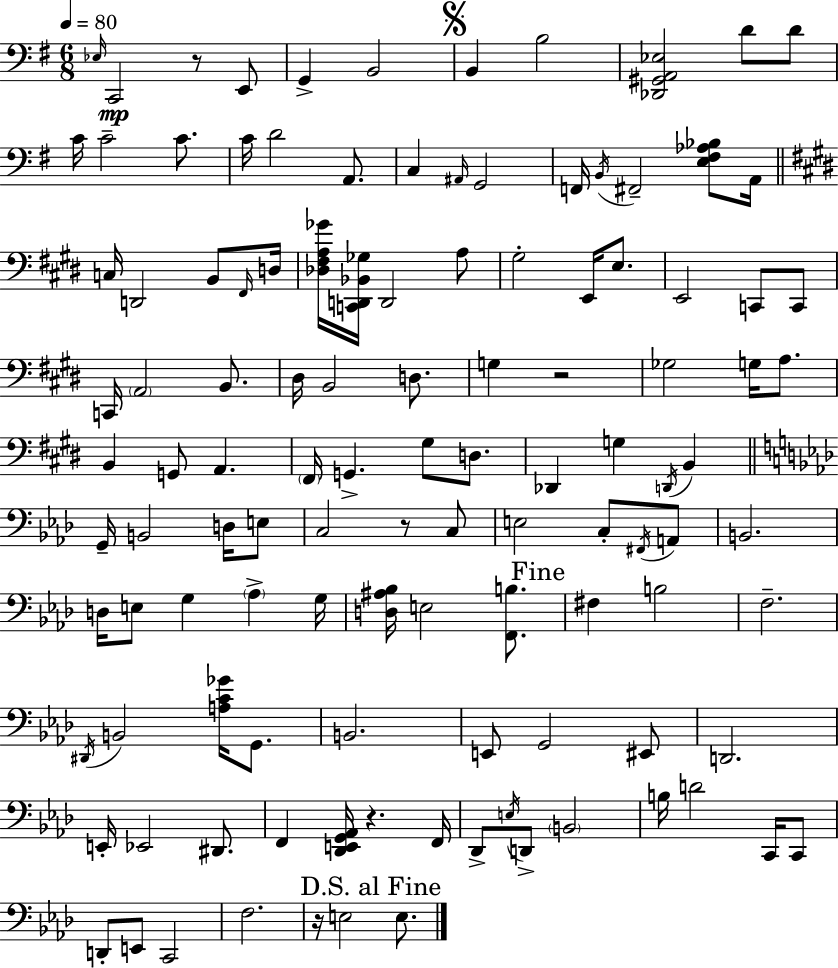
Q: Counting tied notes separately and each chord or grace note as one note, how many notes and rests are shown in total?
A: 116